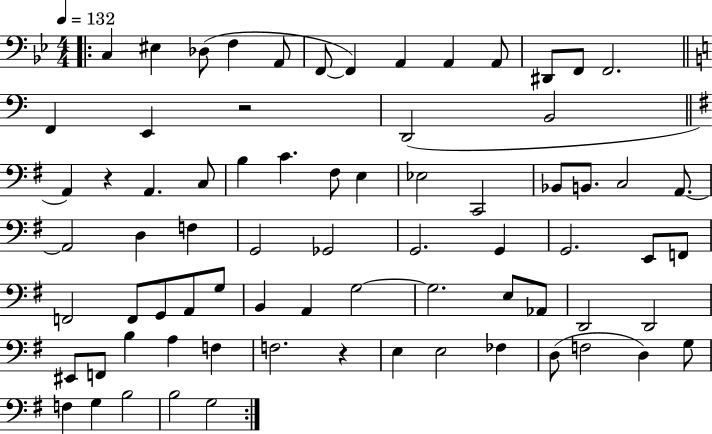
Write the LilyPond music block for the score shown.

{
  \clef bass
  \numericTimeSignature
  \time 4/4
  \key bes \major
  \tempo 4 = 132
  \repeat volta 2 { \bar ".|:" c4 eis4 des8( f4 a,8 | f,8~ f,4) a,4 a,4 a,8 | dis,8 f,8 f,2. | \bar "||" \break \key c \major f,4 e,4 r2 | d,2( b,2 | \bar "||" \break \key e \minor a,4) r4 a,4. c8 | b4 c'4. fis8 e4 | ees2 c,2 | bes,8 b,8. c2 a,8.~ | \break a,2 d4 f4 | g,2 ges,2 | g,2. g,4 | g,2. e,8 f,8 | \break f,2 f,8 g,8 a,8 g8 | b,4 a,4 g2~ | g2. e8 aes,8 | d,2 d,2 | \break eis,8 f,8 b4 a4 f4 | f2. r4 | e4 e2 fes4 | d8( f2 d4) g8 | \break f4 g4 b2 | b2 g2 | }
}